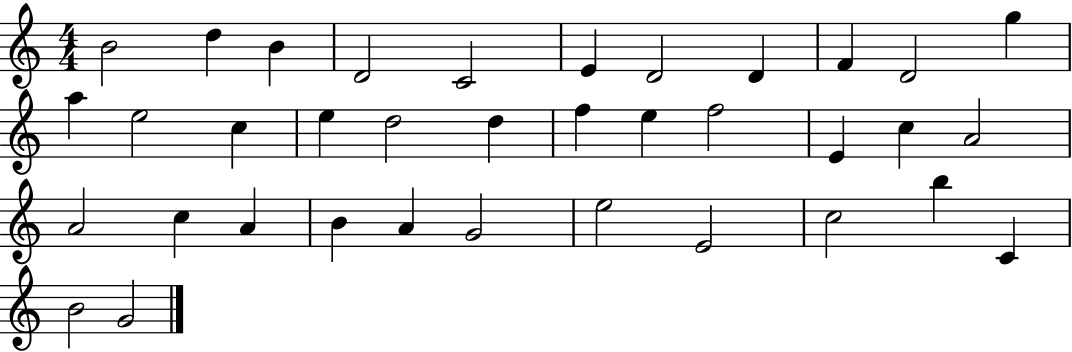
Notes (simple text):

B4/h D5/q B4/q D4/h C4/h E4/q D4/h D4/q F4/q D4/h G5/q A5/q E5/h C5/q E5/q D5/h D5/q F5/q E5/q F5/h E4/q C5/q A4/h A4/h C5/q A4/q B4/q A4/q G4/h E5/h E4/h C5/h B5/q C4/q B4/h G4/h